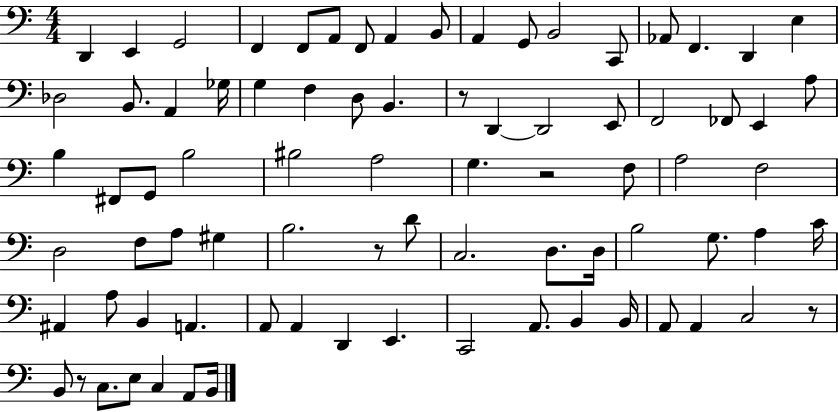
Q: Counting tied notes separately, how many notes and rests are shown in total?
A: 81